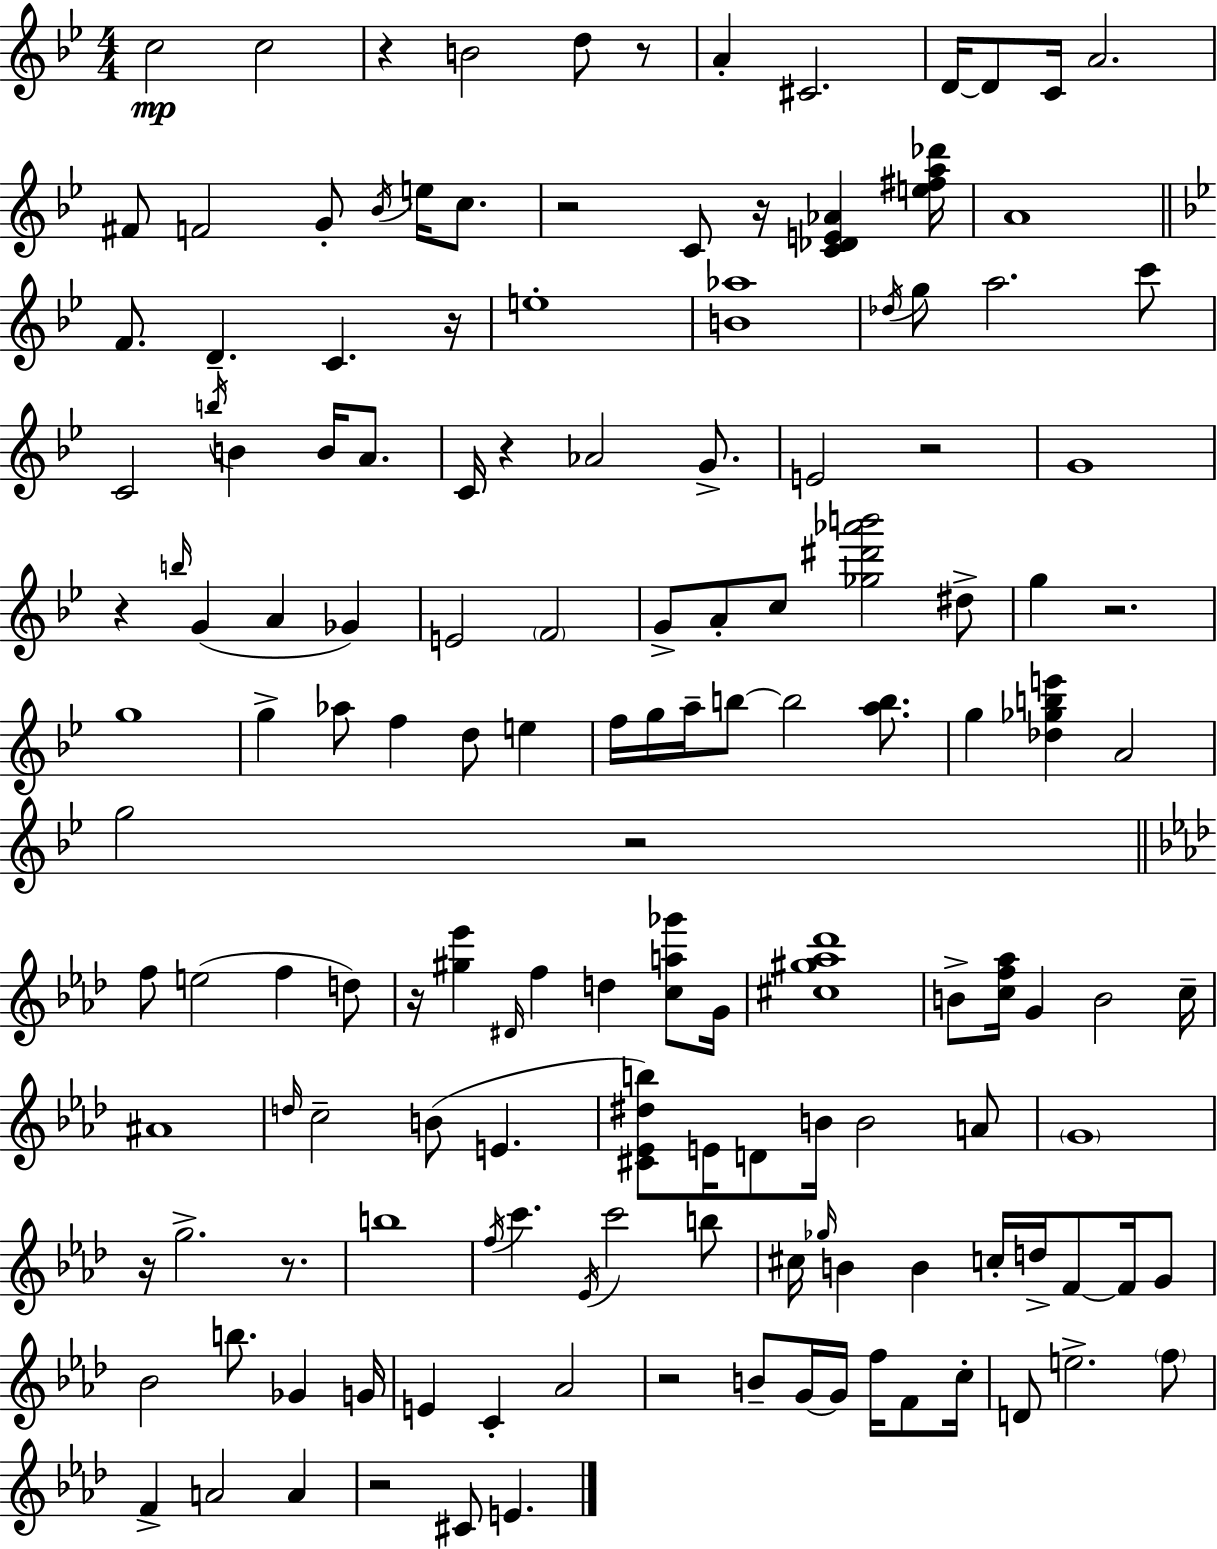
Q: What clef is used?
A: treble